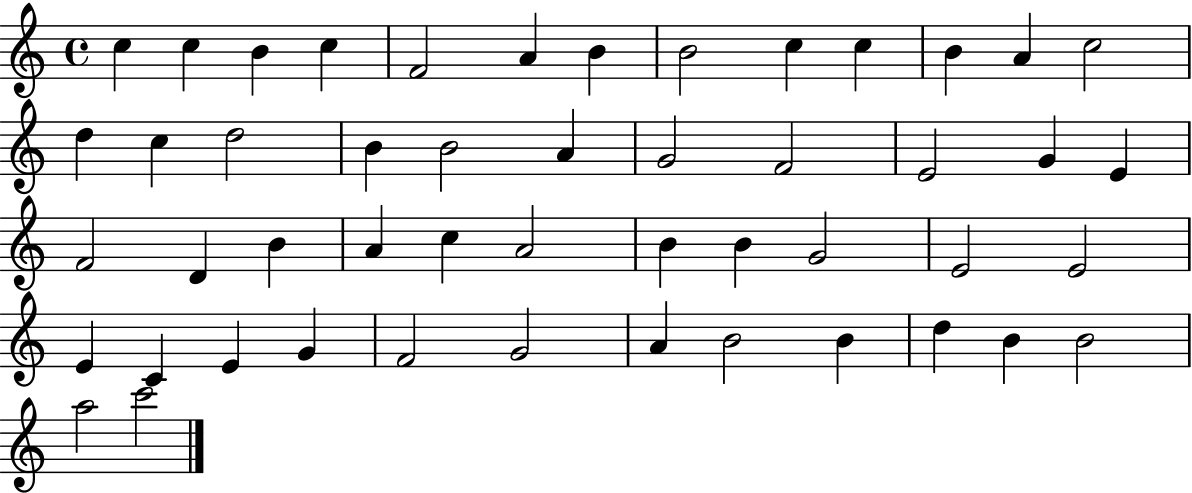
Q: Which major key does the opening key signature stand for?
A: C major